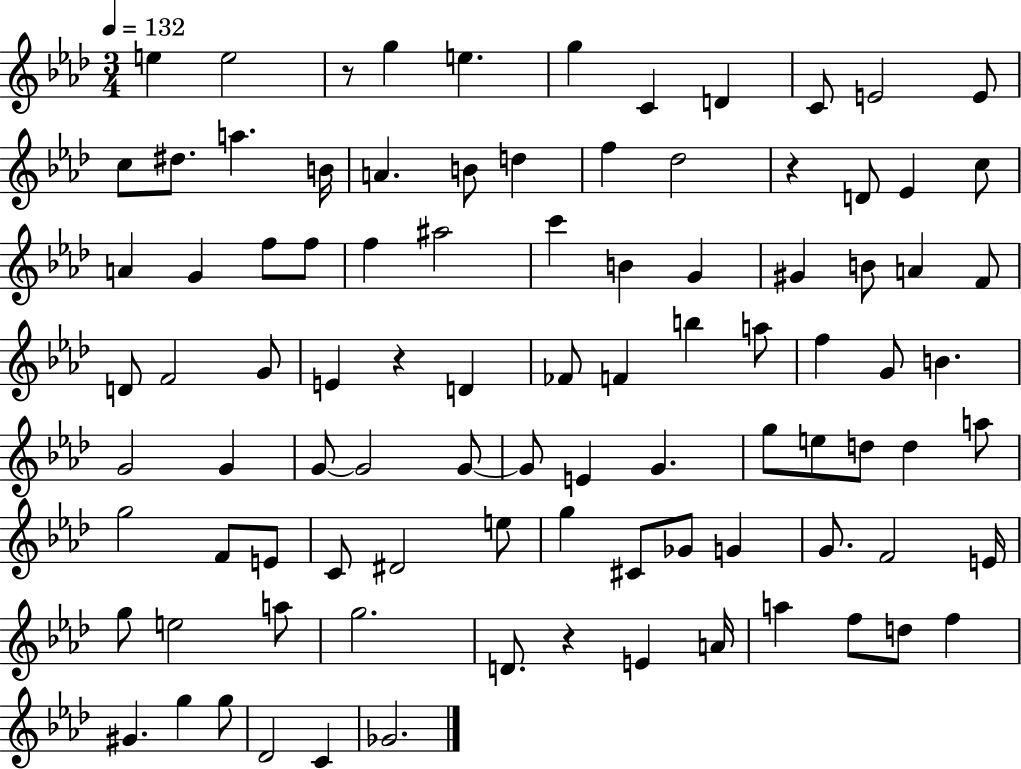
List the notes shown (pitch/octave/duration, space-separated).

E5/q E5/h R/e G5/q E5/q. G5/q C4/q D4/q C4/e E4/h E4/e C5/e D#5/e. A5/q. B4/s A4/q. B4/e D5/q F5/q Db5/h R/q D4/e Eb4/q C5/e A4/q G4/q F5/e F5/e F5/q A#5/h C6/q B4/q G4/q G#4/q B4/e A4/q F4/e D4/e F4/h G4/e E4/q R/q D4/q Fb4/e F4/q B5/q A5/e F5/q G4/e B4/q. G4/h G4/q G4/e G4/h G4/e G4/e E4/q G4/q. G5/e E5/e D5/e D5/q A5/e G5/h F4/e E4/e C4/e D#4/h E5/e G5/q C#4/e Gb4/e G4/q G4/e. F4/h E4/s G5/e E5/h A5/e G5/h. D4/e. R/q E4/q A4/s A5/q F5/e D5/e F5/q G#4/q. G5/q G5/e Db4/h C4/q Gb4/h.